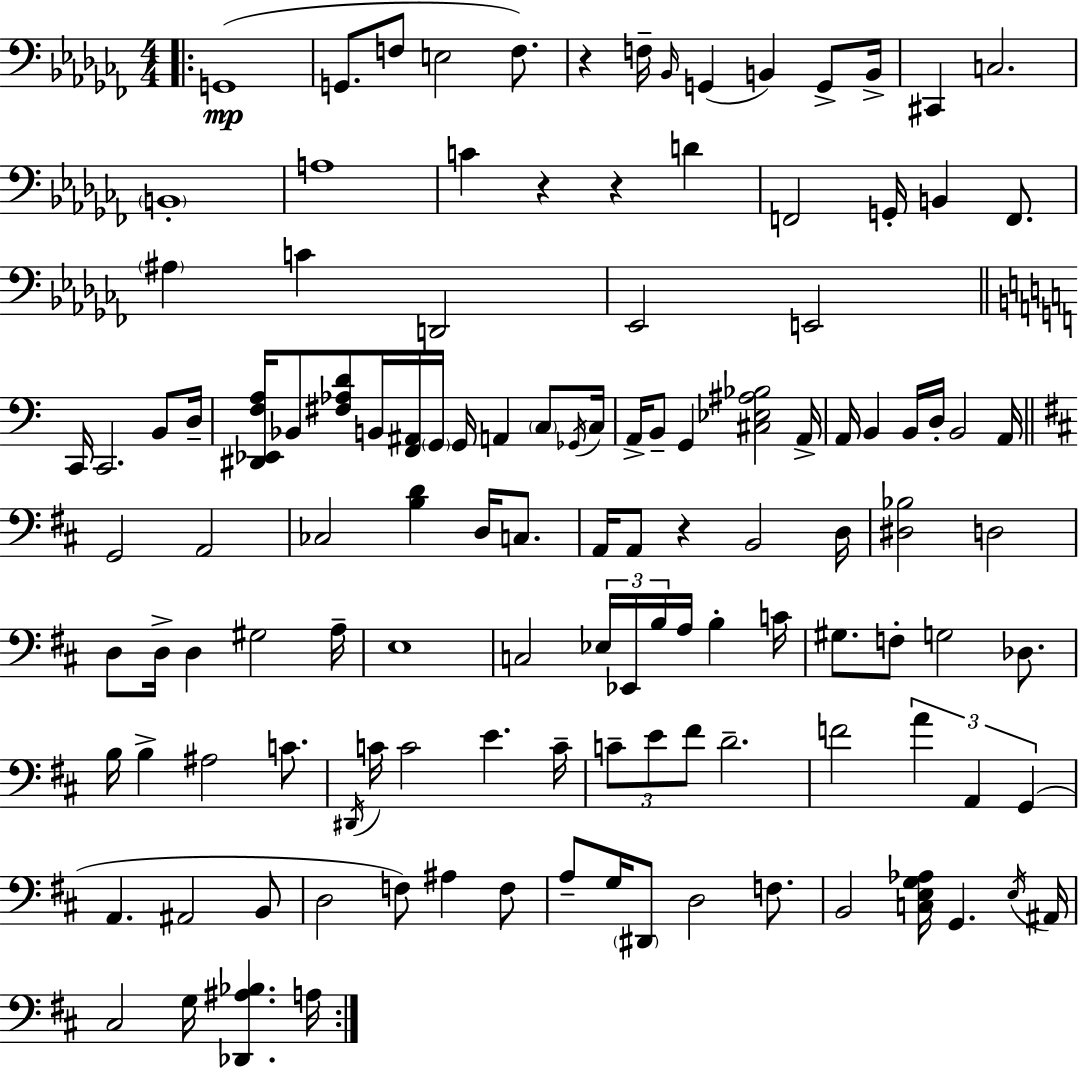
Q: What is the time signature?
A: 4/4